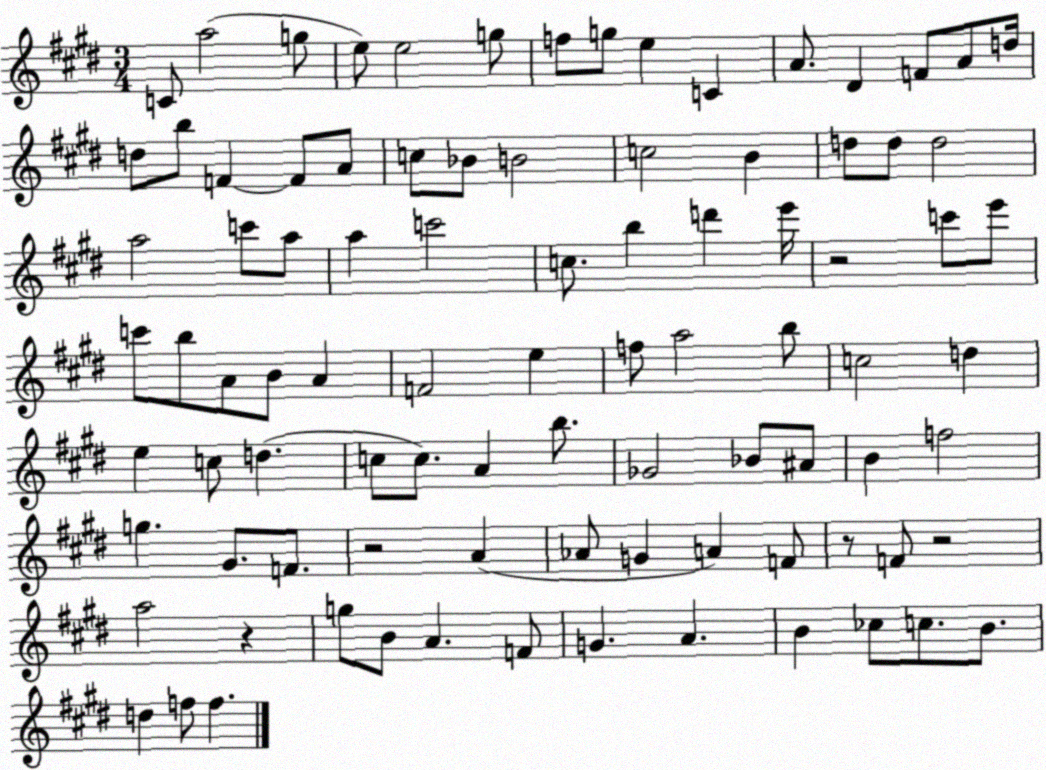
X:1
T:
M:3/4
L:1/8
K:E
=C (a4 =g | e) e4 =g | =f =g e2 =C2 | A3/2 D2 =F A =d/2 |
=d b =F2- =F A | =c _B =B4 | =c4 B2 | =d =d =d4 |
a4 =c' a | a2 =c'4 | =c3/2 b2 =d'2 e'/2 | z4 =c' e' |
=c' b A B A2 | =F4 e2 | =f a4 b | =c4 =d2 |
e2 =c (=d3 | =c =c3/2) A2 b3/2 | _G4 _B ^A | B2 =f4 |
=g3 ^G3/2 =F3/2 | z4 (A2 | _A =G2 =A2) =F | z =F z4 |
a4 z2 | =g B A3 =F | =G3 A3 | B2 _c =c3/2 B3/2 |
=d2 =f =f3 |]